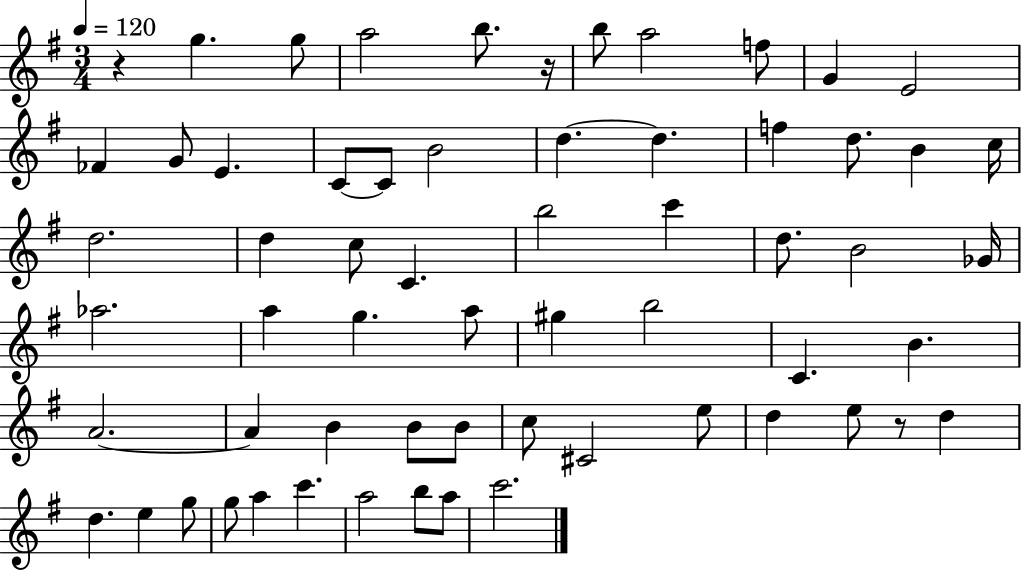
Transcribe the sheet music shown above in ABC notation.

X:1
T:
M:3/4
L:1/8
Q:1/4=120
K:G
z2 g3 g | a4 b3/2 z/2 | b a4 =f | G2 E4 |
_F2 G E3 | C- C B4 | d3- d3 | =f2 d3/2 B2 c/2 |
d6 | d2 c C3 | b4 c'2 | d3/2 B4 _G/2 |
_a6 | a2 g3 a | ^g2 b4 | C3 B3 |
A6- | A2 B2 B B | c ^C4 e | d2 e z d2 |
d3 e2 g | g a2 c'3 | a4 b a | c'6 |]